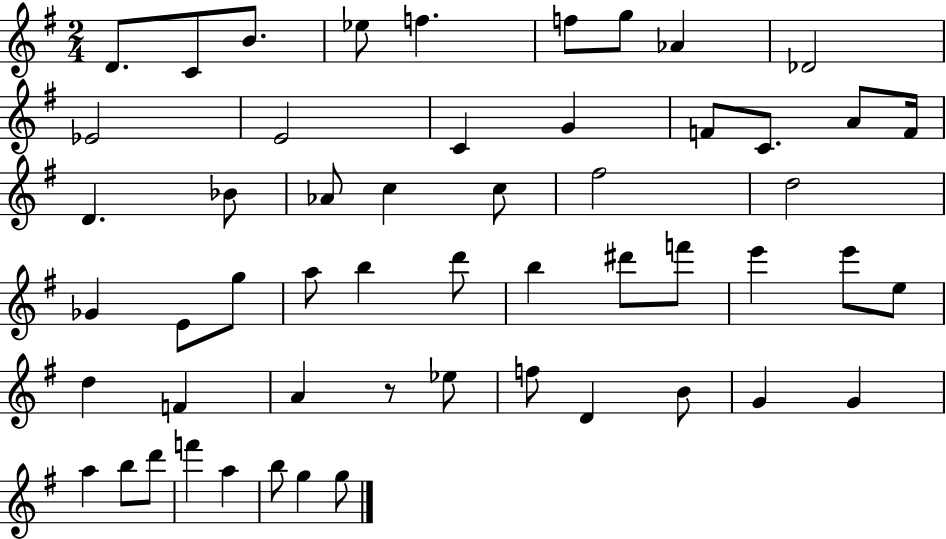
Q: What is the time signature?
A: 2/4